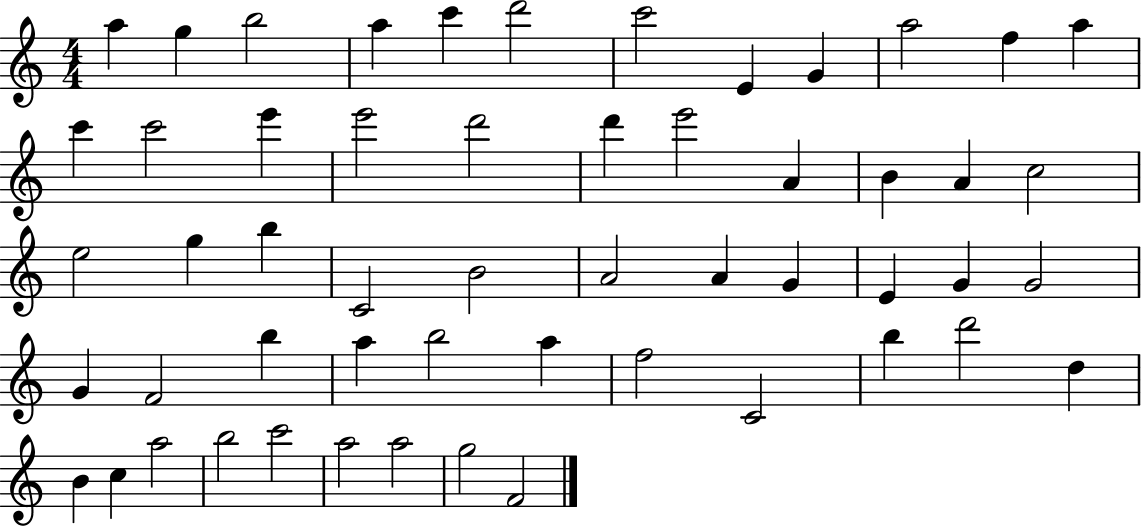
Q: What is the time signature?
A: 4/4